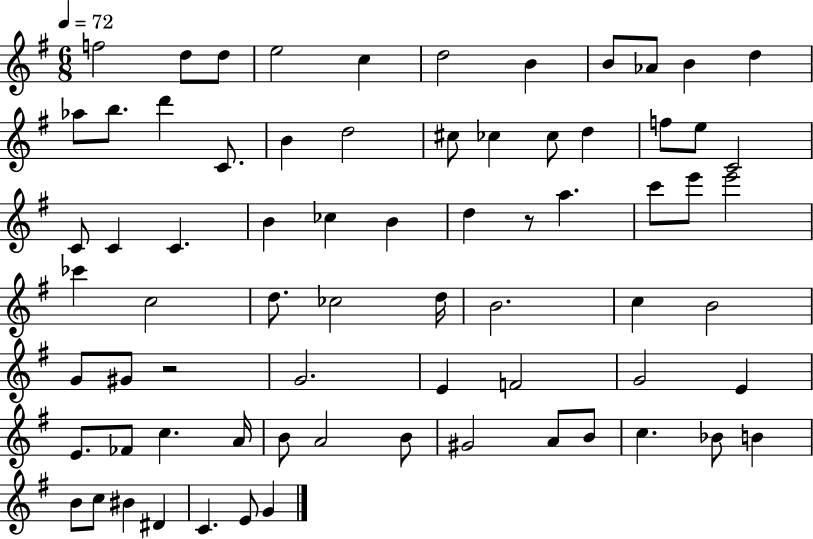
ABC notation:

X:1
T:
M:6/8
L:1/8
Q:1/4=72
K:G
=f4 d d | e4 c2 | d4 B2 | B _A B2 d2 |
_a b3/2 d'2 C3/2 | B2 d4 | ^c _c2 _c d2 | =f e C4 |
C C2 C3 | B2 _c2 B2 | d2 z a3 | c' e' e'4 |
_c'2 =c4 | d3/2 _c4 d/2 | B6 | c2 B4 |
G ^G z4 | G6 | E2 =F4 | G4 E2 |
E3/2 _F c3 A/2 | B A4 B | ^G4 A B | c3 _B =B2 |
B c ^B2 ^D2 | C3 E G2 |]